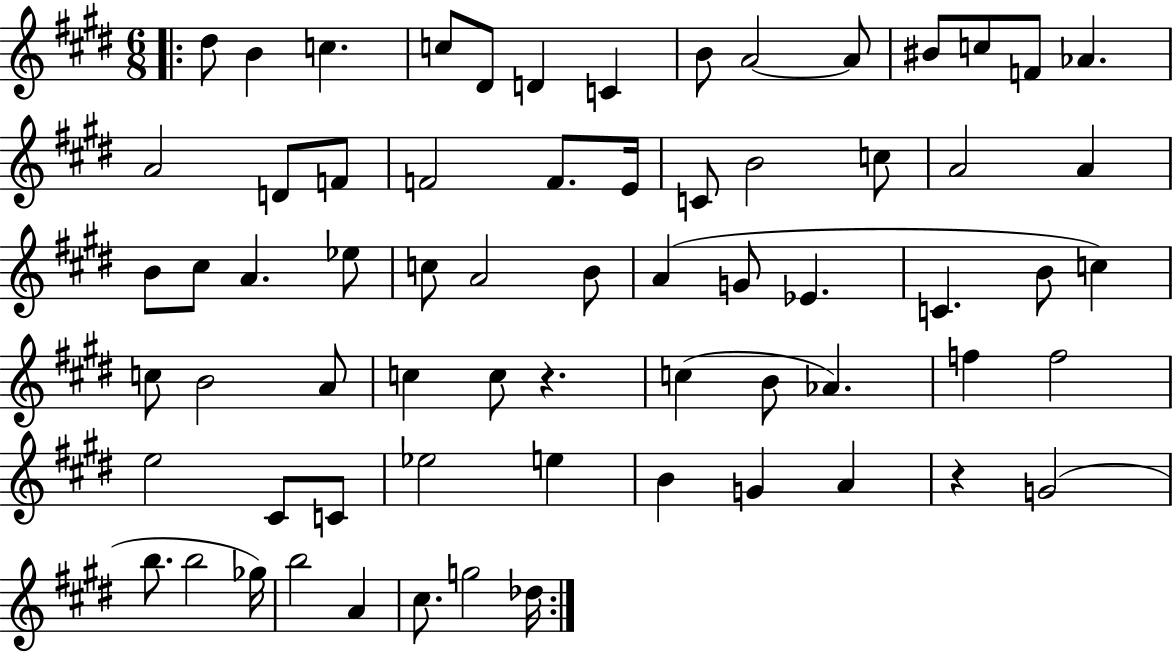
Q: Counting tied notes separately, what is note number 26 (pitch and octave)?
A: B4